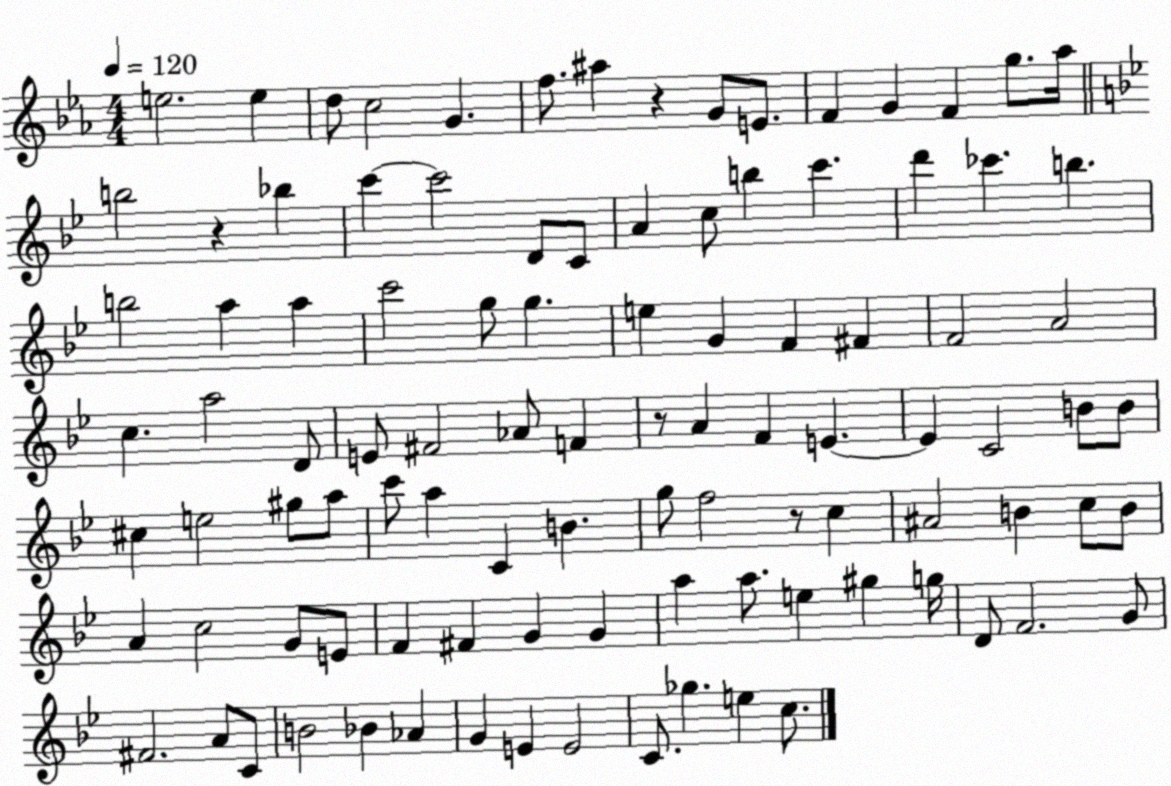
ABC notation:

X:1
T:
M:4/4
L:1/8
Q:1/4=120
K:Eb
=e6 =e2 | d c4 G3 | f3/2 ^a2 z2 G =E3/2 | F2 G2 F2 g3/2 a/2 ||
K:Gm
=b4 z2 _b2 | c'2- c'4 D C | A2 c =b2 c'3 | d'2 _c'3 =b3 |
=b4 a2 a2 | c'4 g g3 | =e2 G2 F2 ^F2 | F4 A4 |
c3 a4 D | =E ^F4 _A =F2 | z A2 F2 =E3- | =E2 C4 =B =B |
^c2 =e4 ^g a | c' a2 C2 =B3 | g f4 z c2 | ^A4 =B2 c =B |
A2 c4 G =E | F2 ^F2 G2 G2 | a2 a3/2 =e2 ^g2 =g/2 | D F6 G |
^F6 A C | =B4 _B2 _A2 | G2 =E2 =E4 | C3/2 _g3 =e2 c3/2 |]